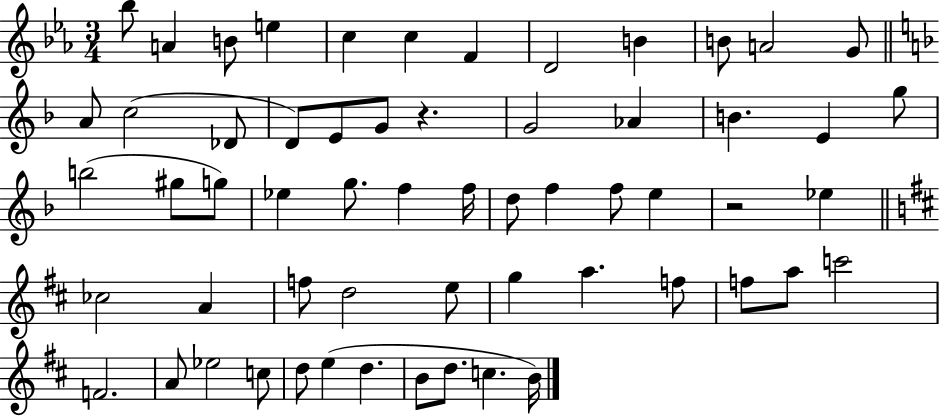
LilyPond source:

{
  \clef treble
  \numericTimeSignature
  \time 3/4
  \key ees \major
  bes''8 a'4 b'8 e''4 | c''4 c''4 f'4 | d'2 b'4 | b'8 a'2 g'8 | \break \bar "||" \break \key f \major a'8 c''2( des'8 | d'8) e'8 g'8 r4. | g'2 aes'4 | b'4. e'4 g''8 | \break b''2( gis''8 g''8) | ees''4 g''8. f''4 f''16 | d''8 f''4 f''8 e''4 | r2 ees''4 | \break \bar "||" \break \key b \minor ces''2 a'4 | f''8 d''2 e''8 | g''4 a''4. f''8 | f''8 a''8 c'''2 | \break f'2. | a'8 ees''2 c''8 | d''8 e''4( d''4. | b'8 d''8. c''4. b'16) | \break \bar "|."
}